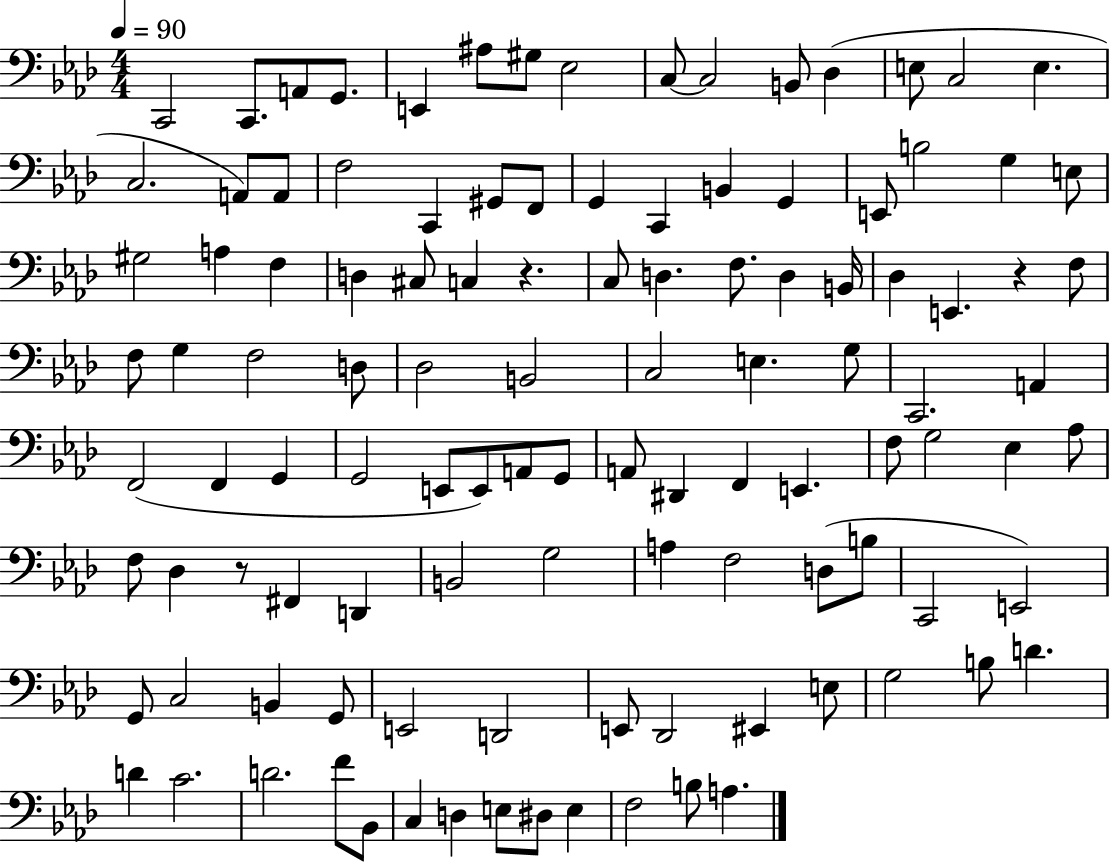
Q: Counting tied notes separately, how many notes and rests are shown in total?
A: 112